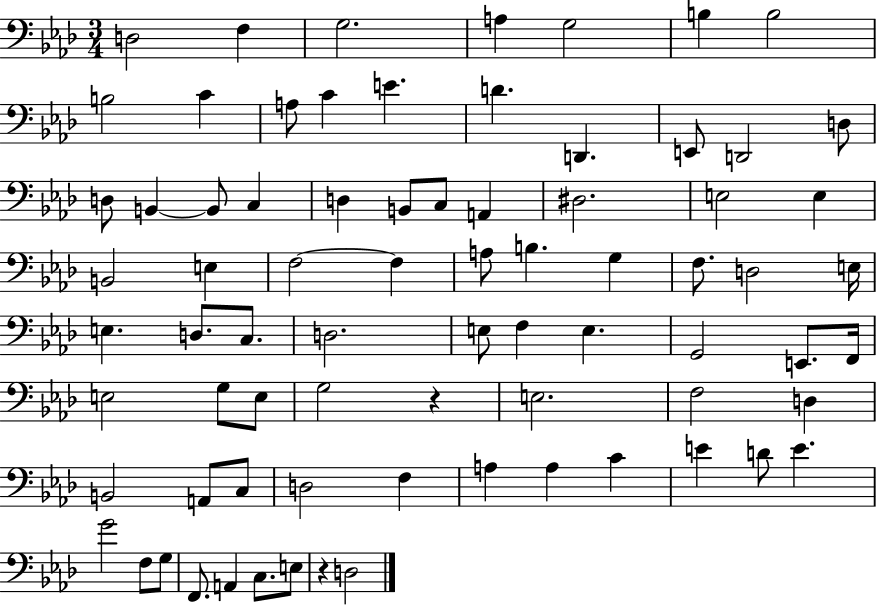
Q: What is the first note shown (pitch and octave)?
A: D3